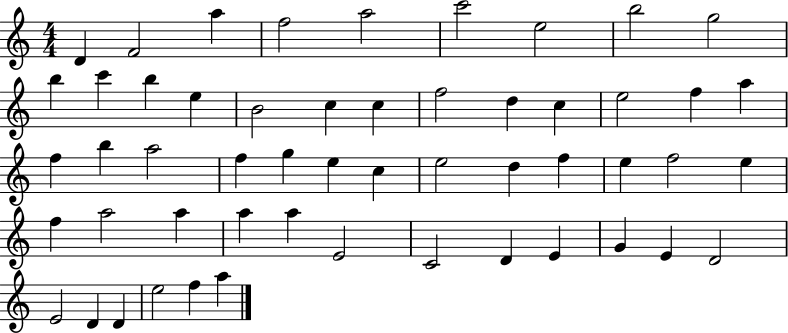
X:1
T:
M:4/4
L:1/8
K:C
D2 F4 a2 | f4 a4 | c'4 e4 | b4 g4 |
b2 c'2 b2 e2 | B4 c2 c2 | f4 d2 c2 | e4 f2 a2 |
f2 b2 a4 | f2 g2 e2 c2 | e4 d2 f2 | e2 f4 e2 |
f2 a4 a2 | a2 a2 E4 | C4 D2 E2 | G2 E2 D4 |
E4 D2 D2 | e4 f2 a2 |]